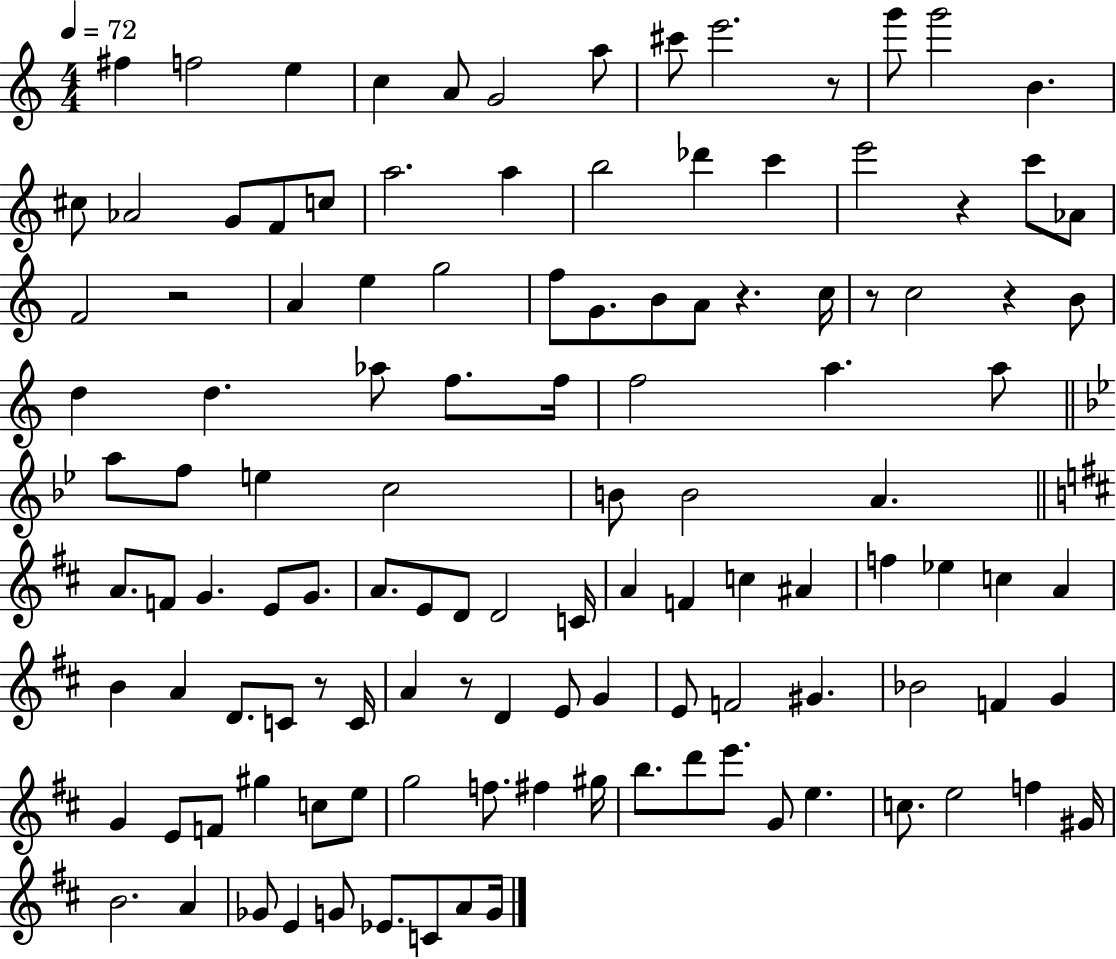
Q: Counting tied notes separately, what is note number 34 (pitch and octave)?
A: C5